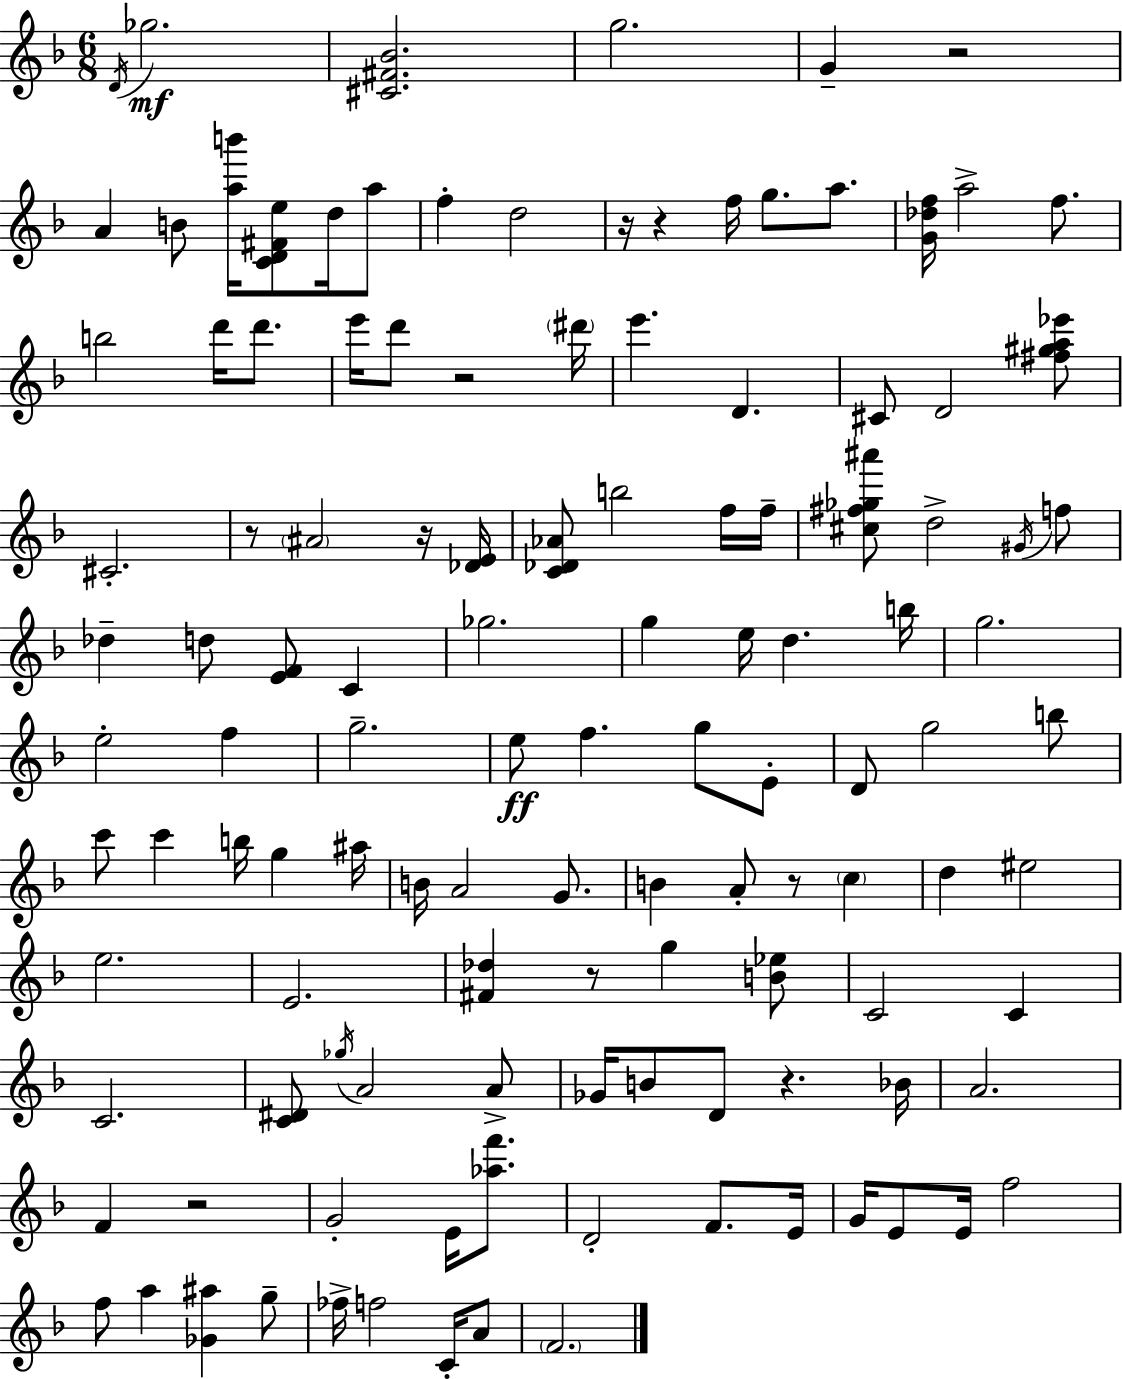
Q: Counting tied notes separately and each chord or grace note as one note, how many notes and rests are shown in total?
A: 121